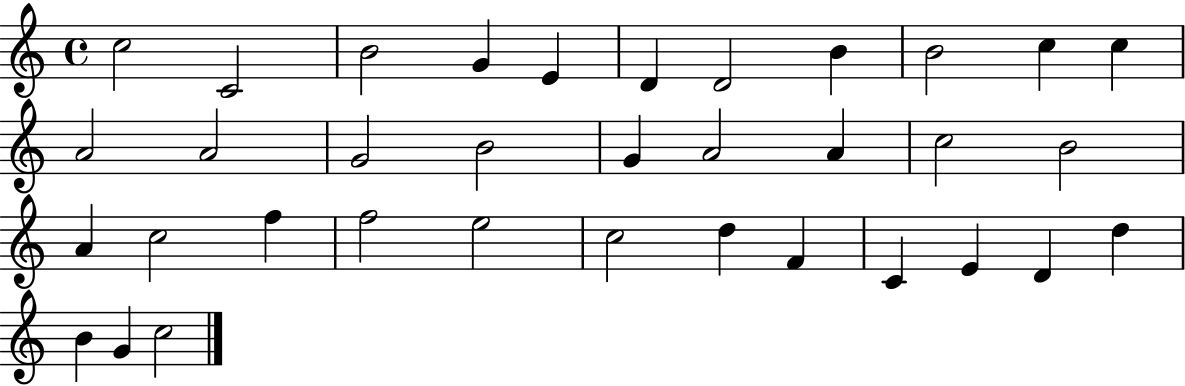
C5/h C4/h B4/h G4/q E4/q D4/q D4/h B4/q B4/h C5/q C5/q A4/h A4/h G4/h B4/h G4/q A4/h A4/q C5/h B4/h A4/q C5/h F5/q F5/h E5/h C5/h D5/q F4/q C4/q E4/q D4/q D5/q B4/q G4/q C5/h